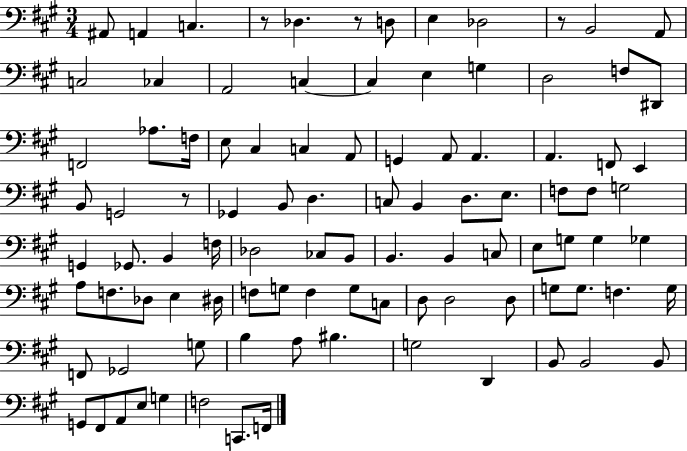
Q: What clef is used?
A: bass